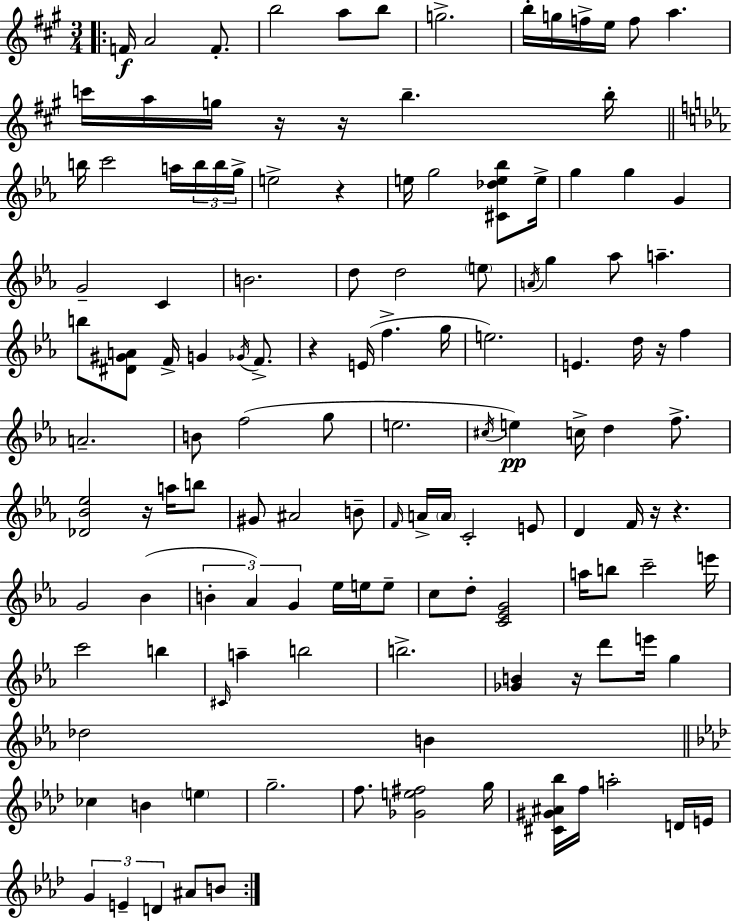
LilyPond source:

{
  \clef treble
  \numericTimeSignature
  \time 3/4
  \key a \major
  \repeat volta 2 { \bar ".|:" f'16\f a'2 f'8.-. | b''2 a''8 b''8 | g''2.-> | b''16-. g''16 f''16-> e''16 f''8 a''4. | \break c'''16 a''16 g''16 r16 r16 b''4.-- b''16-. | \bar "||" \break \key c \minor b''16 c'''2 a''16 \tuplet 3/2 { b''16 b''16 g''16-> } | e''2-> r4 | e''16 g''2 <cis' des'' e'' bes''>8 e''16-> | g''4 g''4 g'4 | \break g'2-- c'4 | b'2. | d''8 d''2 \parenthesize e''8 | \acciaccatura { a'16 } g''4 aes''8 a''4.-- | \break b''8 <dis' gis' a'>8 f'16-> g'4 \acciaccatura { ges'16 } f'8.-> | r4 e'16( f''4.-> g''16 | e''2.) | e'4. d''16 r16 f''4 | \break a'2.-- | b'8 f''2( g''8 | e''2. | \acciaccatura { cis''16 }\pp) e''4 c''16-> d''4 f''8.-> | \break <des' bes' ees''>2 r16 a''16 b''8 | gis'8 ais'2 b'8-- | \grace { f'16 } a'16-> \parenthesize a'16 c'2-. e'8 | d'4 f'16 r16 r4. | \break g'2 bes'4( | \tuplet 3/2 { b'4-. aes'4) g'4 } ees''16 e''16 e''8-- | c''8 d''8-. <c' ees' g'>2 | a''16 b''8 c'''2-- e'''16 | \break c'''2 b''4 | \grace { cis'16 } a''4-- b''2 | b''2.-> | <ges' b'>4 r16 d'''8 e'''16 g''4 | \break des''2 b'4 | \bar "||" \break \key aes \major ces''4 b'4 \parenthesize e''4 | g''2.-- | f''8. <ges' e'' fis''>2 g''16 | <cis' gis' ais' bes''>16 f''16 a''2-. d'16 e'16 | \break \tuplet 3/2 { g'4 e'4-- d'4 } ais'8 b'8 | }
}